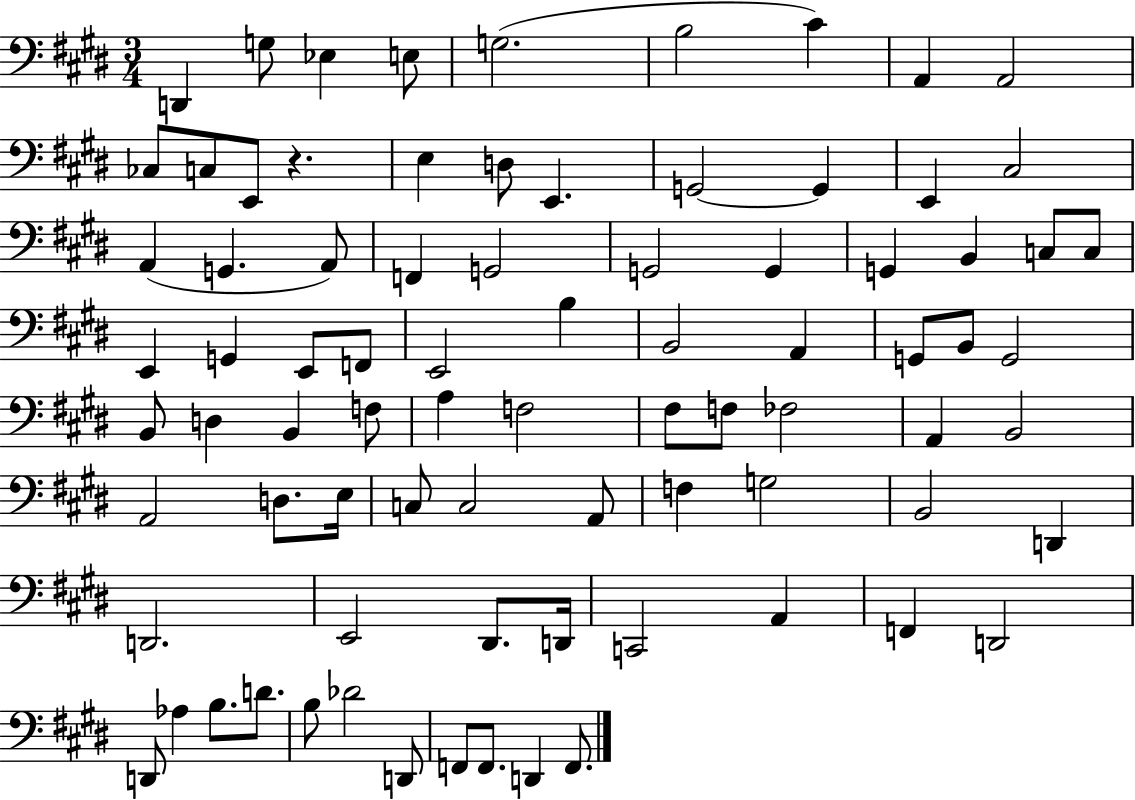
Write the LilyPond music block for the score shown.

{
  \clef bass
  \numericTimeSignature
  \time 3/4
  \key e \major
  d,4 g8 ees4 e8 | g2.( | b2 cis'4) | a,4 a,2 | \break ces8 c8 e,8 r4. | e4 d8 e,4. | g,2~ g,4 | e,4 cis2 | \break a,4( g,4. a,8) | f,4 g,2 | g,2 g,4 | g,4 b,4 c8 c8 | \break e,4 g,4 e,8 f,8 | e,2 b4 | b,2 a,4 | g,8 b,8 g,2 | \break b,8 d4 b,4 f8 | a4 f2 | fis8 f8 fes2 | a,4 b,2 | \break a,2 d8. e16 | c8 c2 a,8 | f4 g2 | b,2 d,4 | \break d,2. | e,2 dis,8. d,16 | c,2 a,4 | f,4 d,2 | \break d,8 aes4 b8. d'8. | b8 des'2 d,8 | f,8 f,8. d,4 f,8. | \bar "|."
}